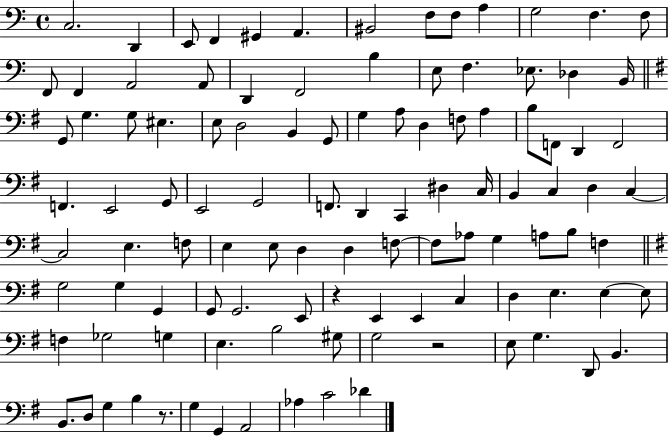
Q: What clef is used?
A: bass